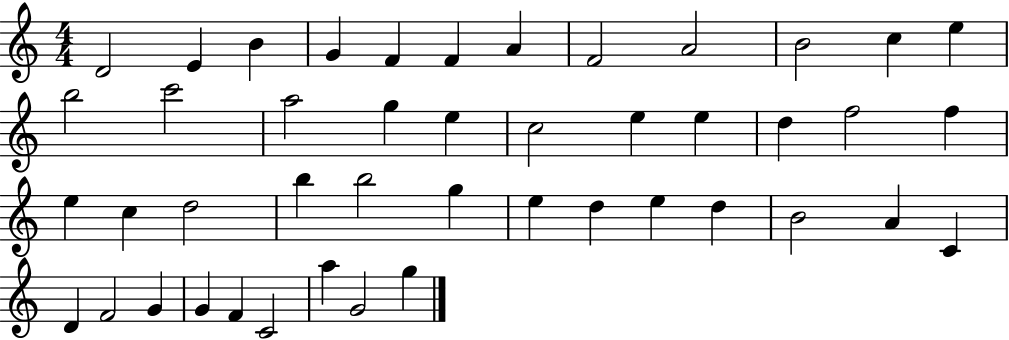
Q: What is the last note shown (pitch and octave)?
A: G5